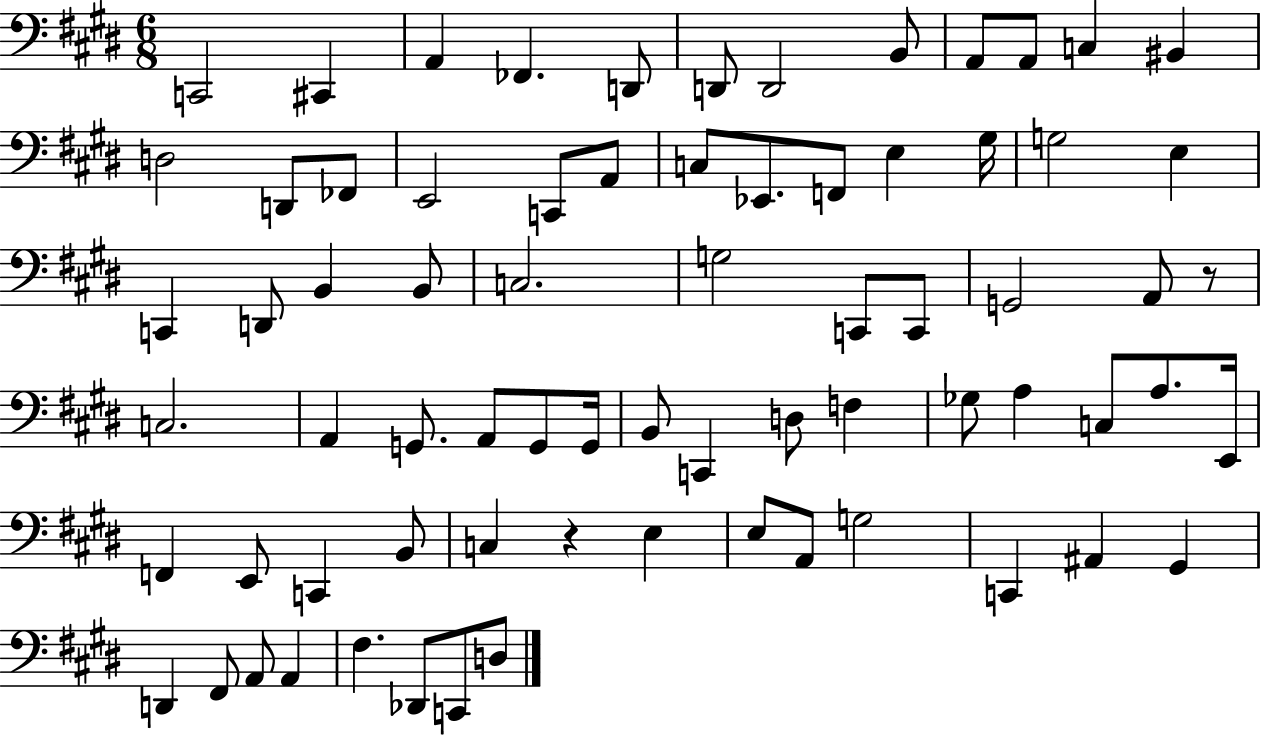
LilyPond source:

{
  \clef bass
  \numericTimeSignature
  \time 6/8
  \key e \major
  c,2 cis,4 | a,4 fes,4. d,8 | d,8 d,2 b,8 | a,8 a,8 c4 bis,4 | \break d2 d,8 fes,8 | e,2 c,8 a,8 | c8 ees,8. f,8 e4 gis16 | g2 e4 | \break c,4 d,8 b,4 b,8 | c2. | g2 c,8 c,8 | g,2 a,8 r8 | \break c2. | a,4 g,8. a,8 g,8 g,16 | b,8 c,4 d8 f4 | ges8 a4 c8 a8. e,16 | \break f,4 e,8 c,4 b,8 | c4 r4 e4 | e8 a,8 g2 | c,4 ais,4 gis,4 | \break d,4 fis,8 a,8 a,4 | fis4. des,8 c,8 d8 | \bar "|."
}